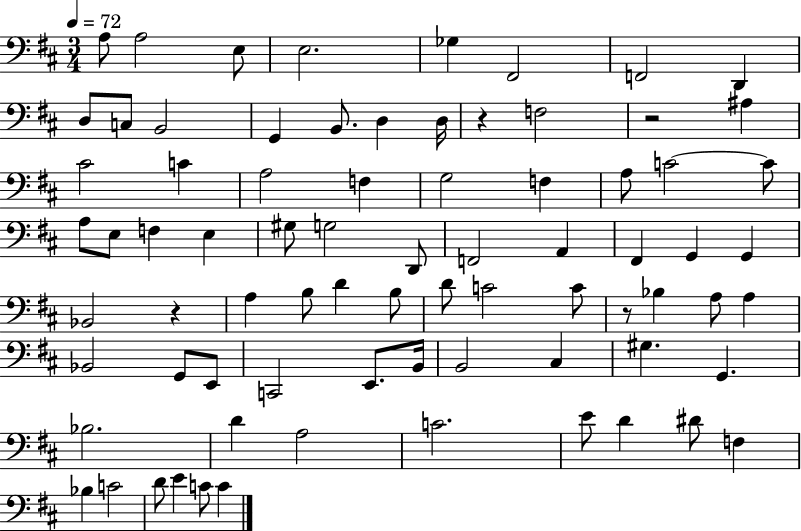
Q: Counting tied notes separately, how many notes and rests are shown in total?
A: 77